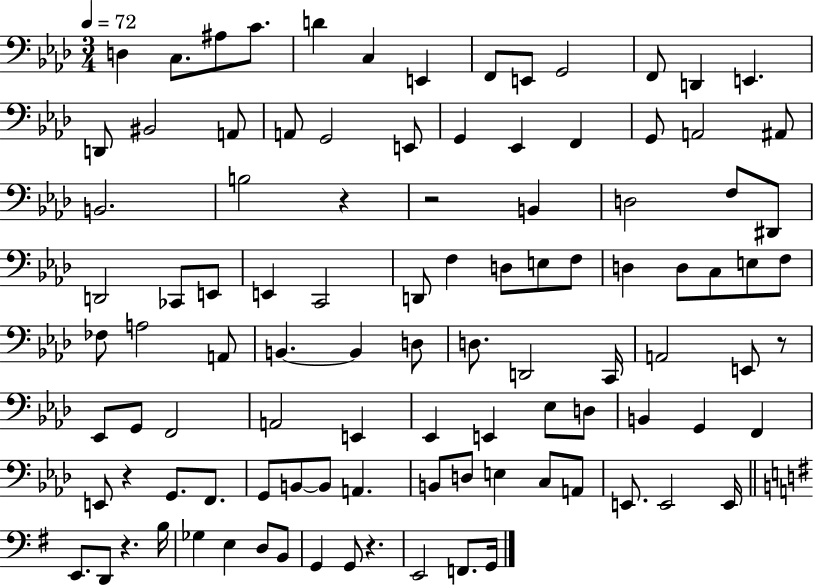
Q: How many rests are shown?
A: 6